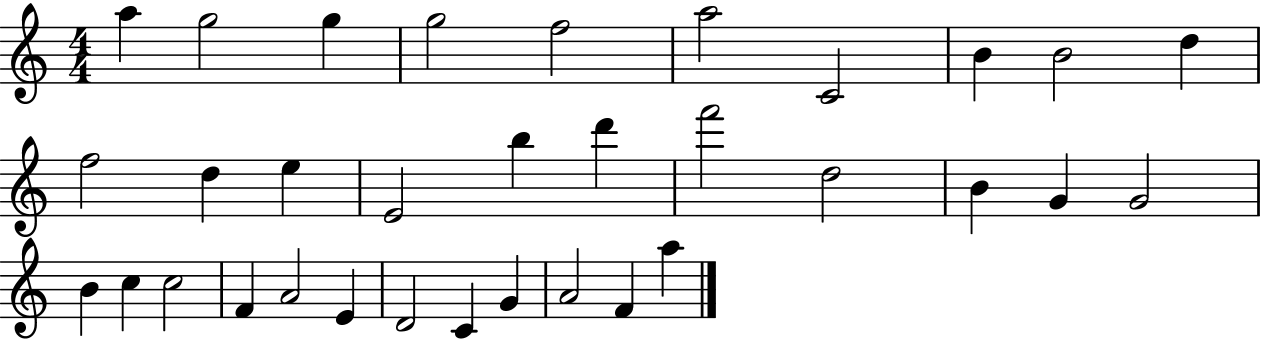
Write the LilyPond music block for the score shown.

{
  \clef treble
  \numericTimeSignature
  \time 4/4
  \key c \major
  a''4 g''2 g''4 | g''2 f''2 | a''2 c'2 | b'4 b'2 d''4 | \break f''2 d''4 e''4 | e'2 b''4 d'''4 | f'''2 d''2 | b'4 g'4 g'2 | \break b'4 c''4 c''2 | f'4 a'2 e'4 | d'2 c'4 g'4 | a'2 f'4 a''4 | \break \bar "|."
}